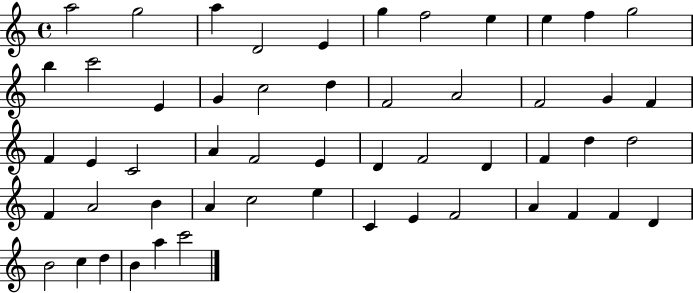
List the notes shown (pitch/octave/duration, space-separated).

A5/h G5/h A5/q D4/h E4/q G5/q F5/h E5/q E5/q F5/q G5/h B5/q C6/h E4/q G4/q C5/h D5/q F4/h A4/h F4/h G4/q F4/q F4/q E4/q C4/h A4/q F4/h E4/q D4/q F4/h D4/q F4/q D5/q D5/h F4/q A4/h B4/q A4/q C5/h E5/q C4/q E4/q F4/h A4/q F4/q F4/q D4/q B4/h C5/q D5/q B4/q A5/q C6/h